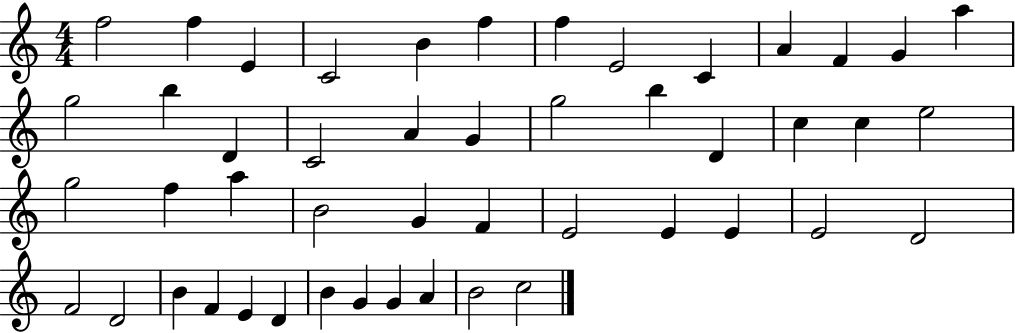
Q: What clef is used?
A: treble